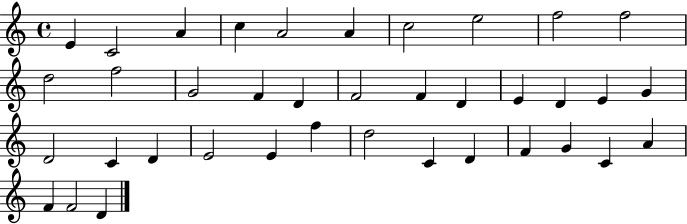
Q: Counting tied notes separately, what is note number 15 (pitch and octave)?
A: D4